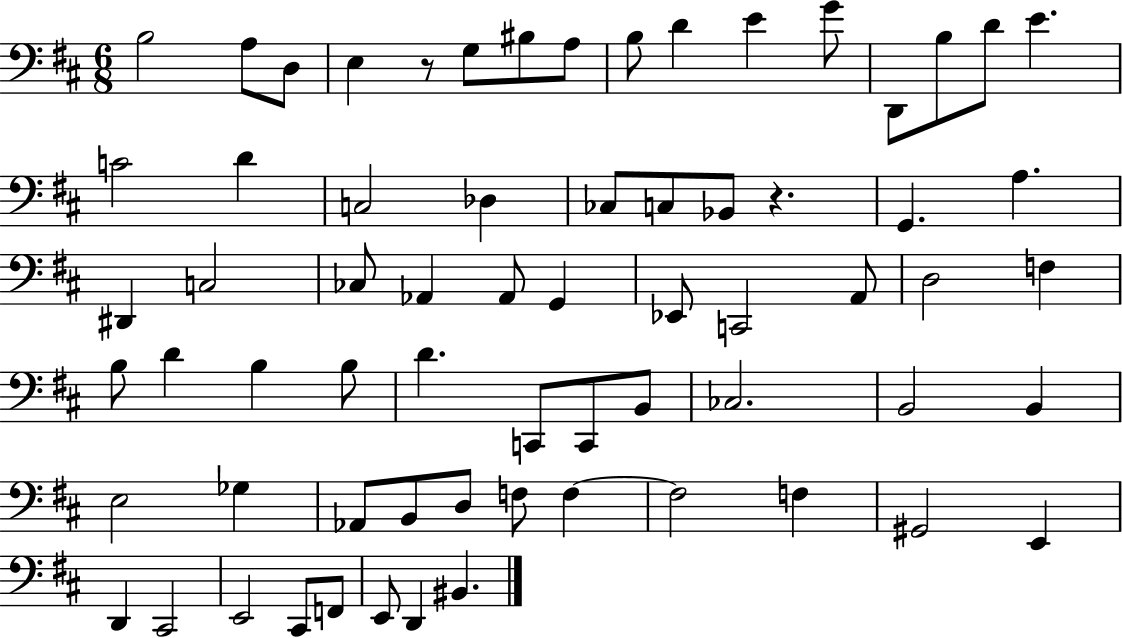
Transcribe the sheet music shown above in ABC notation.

X:1
T:
M:6/8
L:1/8
K:D clef=bass
B,4 A, D, | E,2 z G, ^B, A, | B, D2 E2 G | D,, B, D E3 |
=C4 D2 | =C,4 _D,2 | _C, =C, _B,, z3 | G,,3 A,3 |
^D,,2 =C,4 | _C, _A,,2 _A,, G,,2 | _E,, =C,,4 A,, | D,4 =F,2 |
B, D2 B,2 B, | D3 =C,, =C,, B,, | _C,6 | B,,4 B,,2 |
E,4 _G,2 | _A,, B,, D, =F, =F,2- | =F,4 =F,2 | ^G,,4 E,,2 |
D,,2 C,,4 | E,,4 C,, =F,, | E,, D,,2 ^B,,3 |]